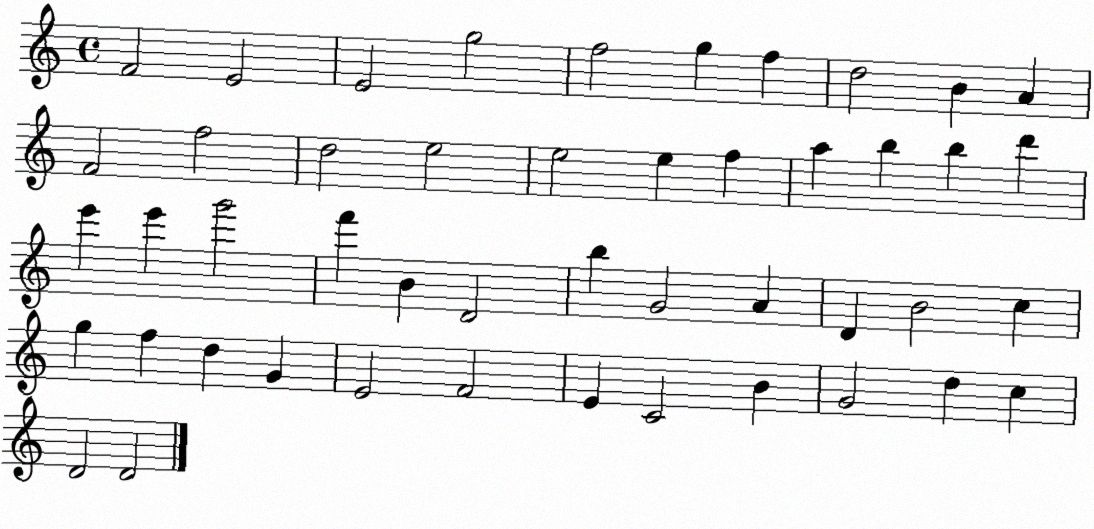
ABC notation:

X:1
T:
M:C
L:1/8
K:C
F4 E4 | E4 g4 | f4 g2 f2 | d4 B2 A2 |
F4 f4 | d4 e4 | e4 e2 f2 | a2 b2 b2 d'2 |
e'2 e'2 g'4 | f'2 B2 D4 | b2 G4 A2 | D2 B4 c2 |
g2 f2 d2 G2 | E4 F4 | E2 C4 B2 | G4 d2 c2 |
D4 D4 |]